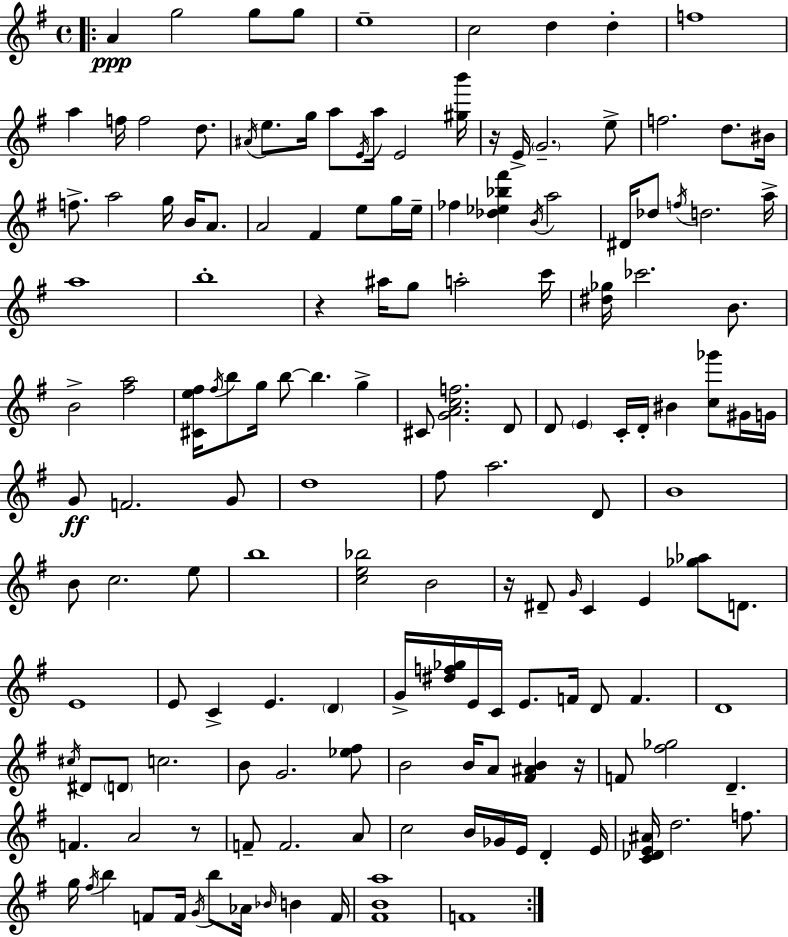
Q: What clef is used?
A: treble